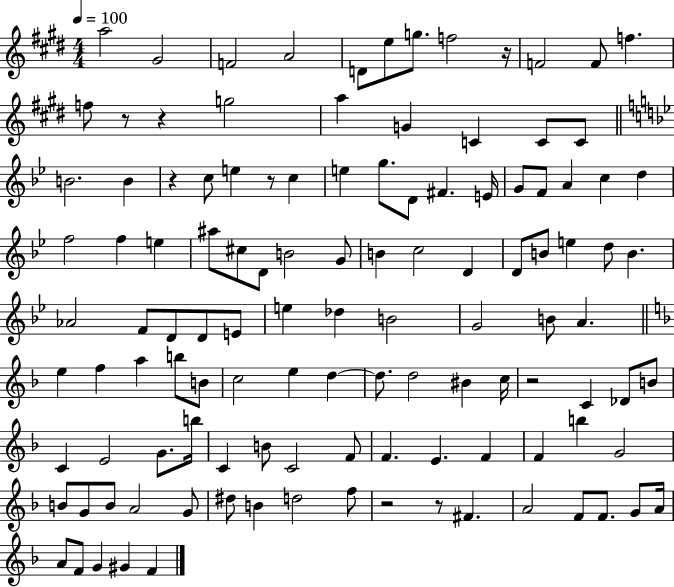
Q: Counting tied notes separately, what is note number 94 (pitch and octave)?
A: G4